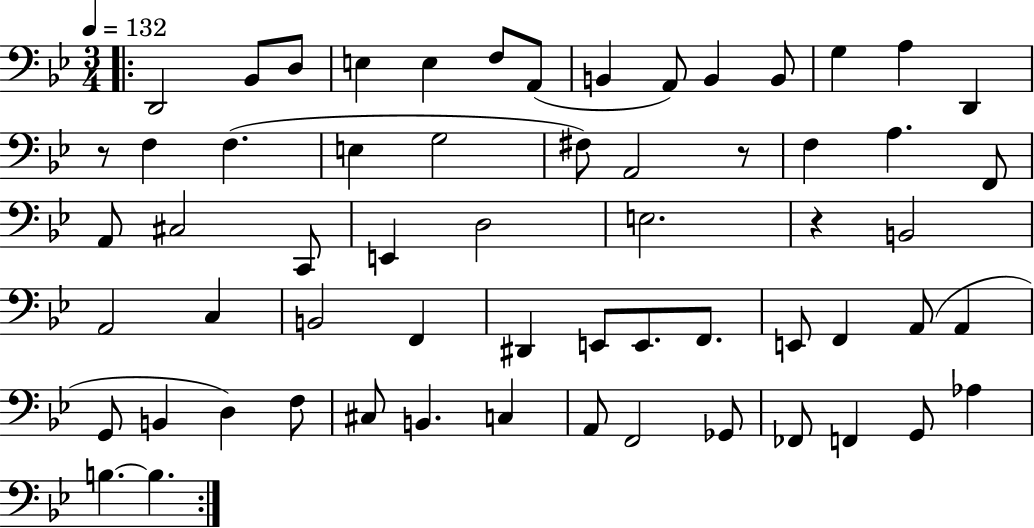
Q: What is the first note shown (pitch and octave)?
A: D2